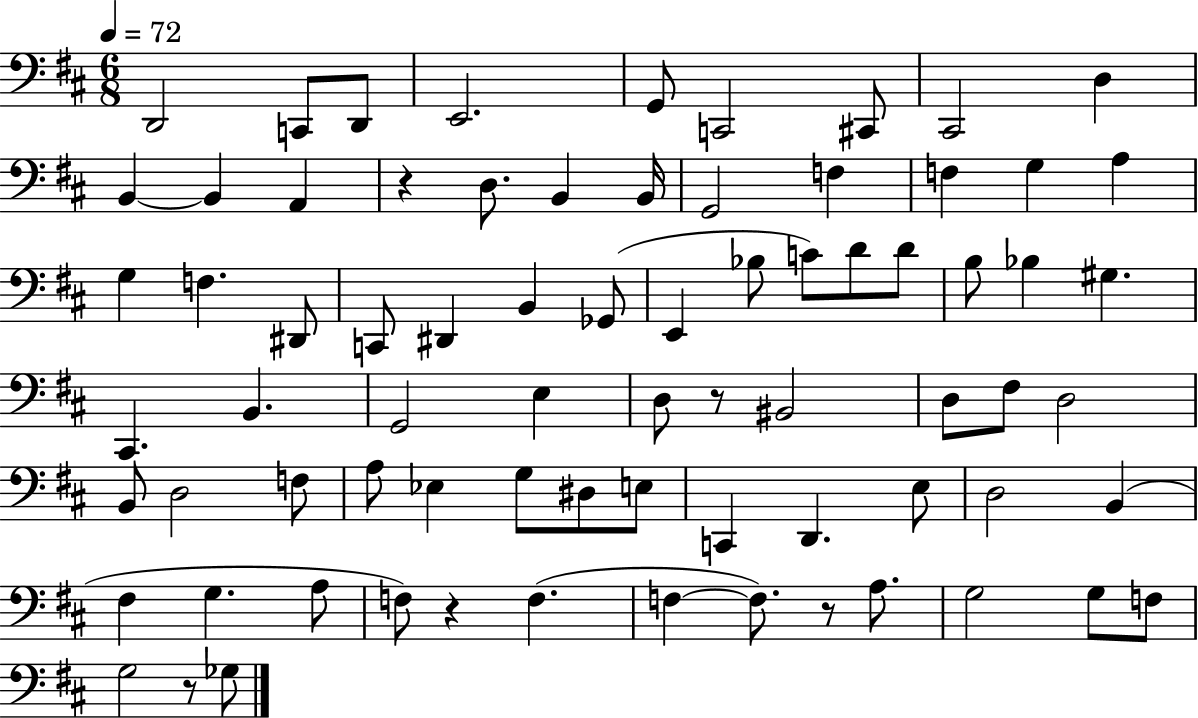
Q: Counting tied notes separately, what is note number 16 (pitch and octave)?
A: G2